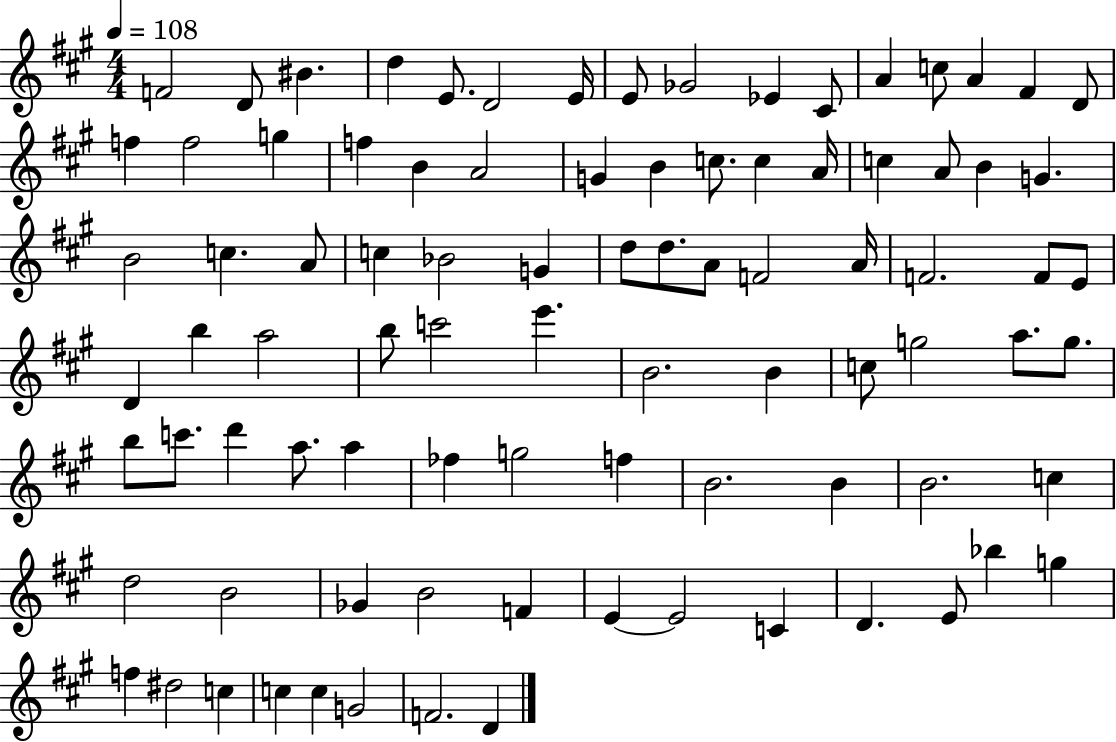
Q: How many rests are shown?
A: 0